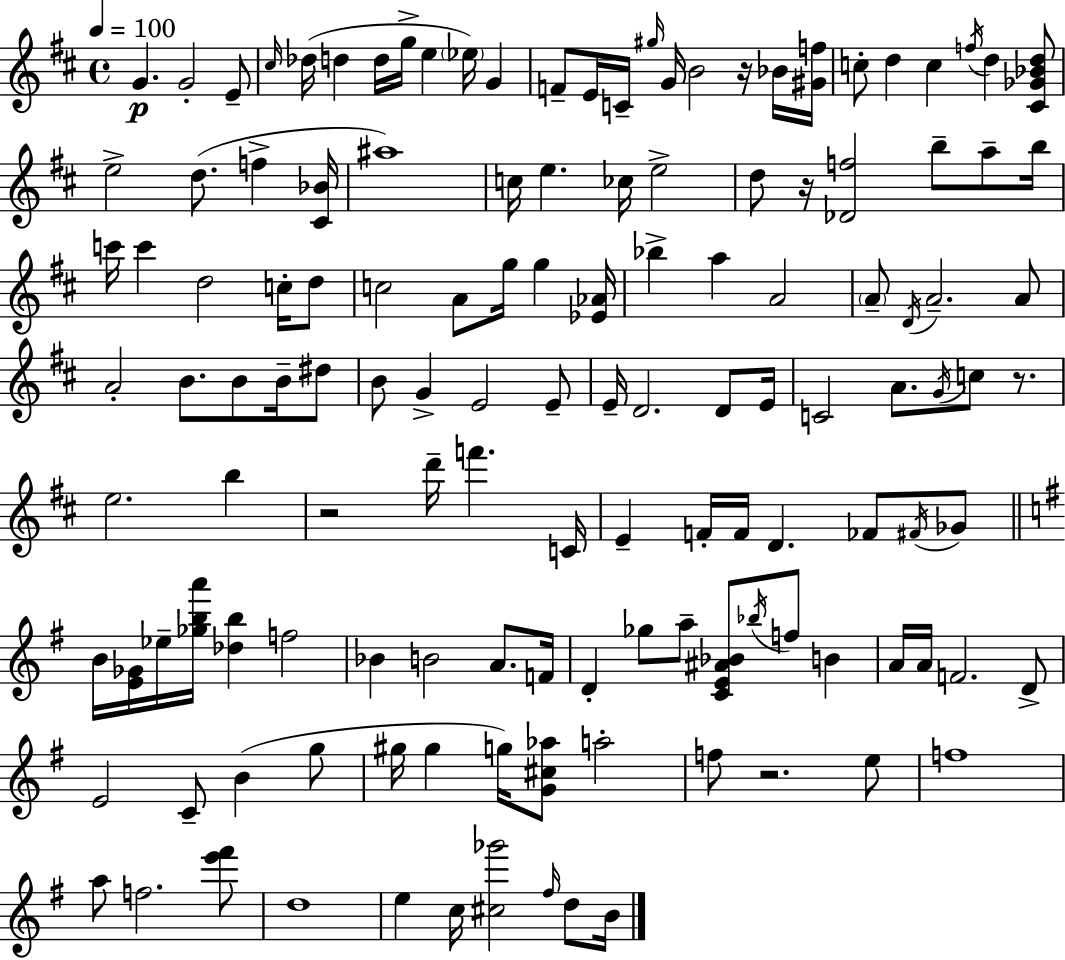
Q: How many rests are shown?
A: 5